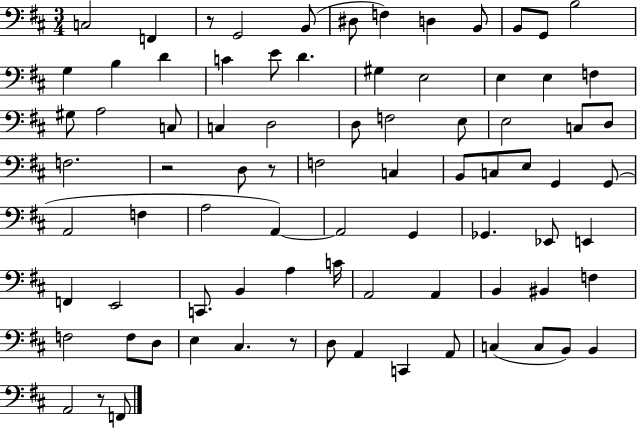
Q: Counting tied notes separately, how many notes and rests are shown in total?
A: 82